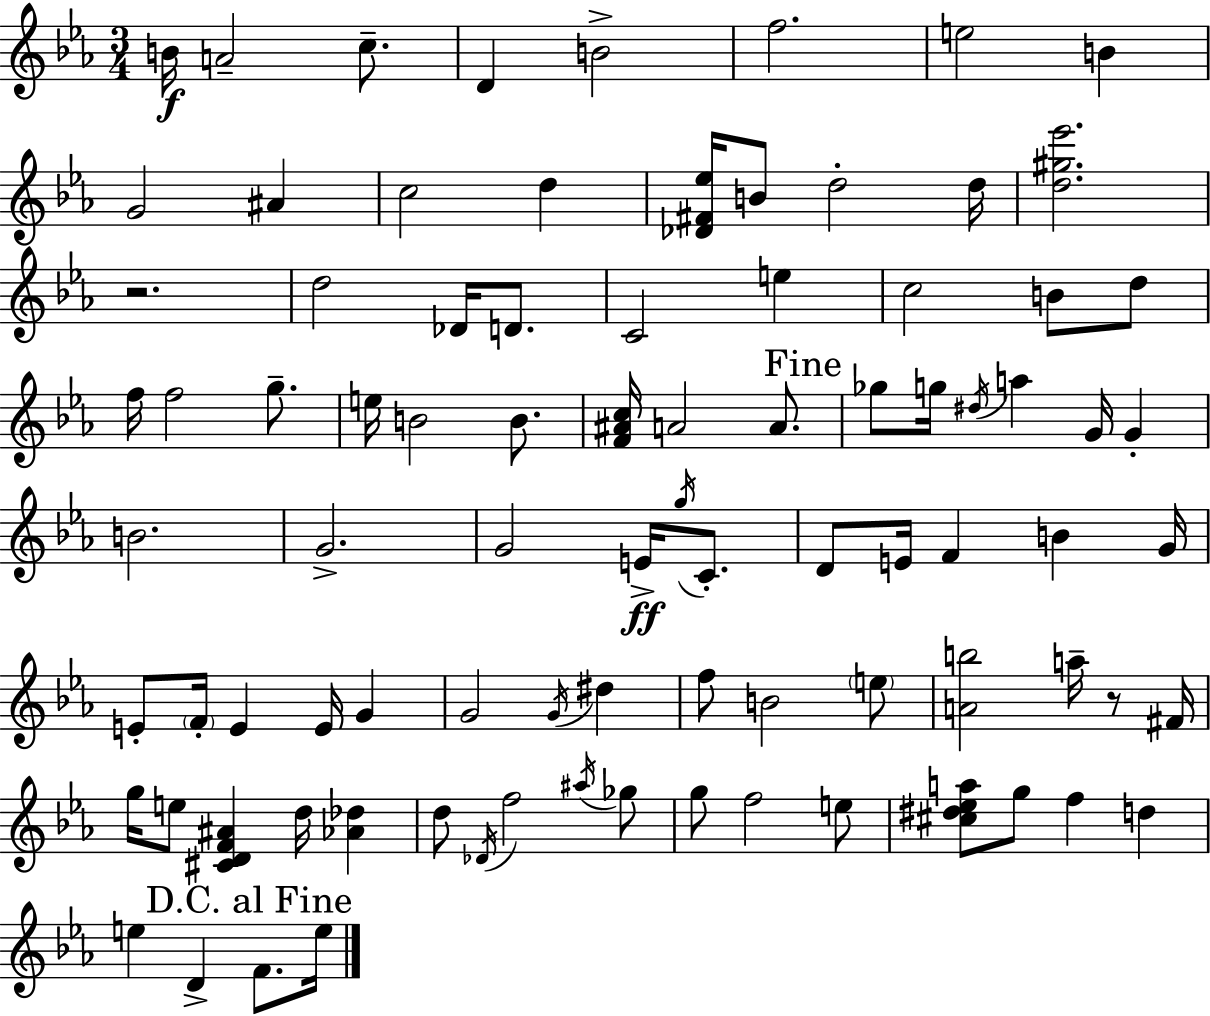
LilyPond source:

{
  \clef treble
  \numericTimeSignature
  \time 3/4
  \key ees \major
  b'16\f a'2-- c''8.-- | d'4 b'2-> | f''2. | e''2 b'4 | \break g'2 ais'4 | c''2 d''4 | <des' fis' ees''>16 b'8 d''2-. d''16 | <d'' gis'' ees'''>2. | \break r2. | d''2 des'16 d'8. | c'2 e''4 | c''2 b'8 d''8 | \break f''16 f''2 g''8.-- | e''16 b'2 b'8. | <f' ais' c''>16 a'2 a'8. | \once \override Score.RehearsalMark.break-visibility = #begin-of-line-invisible \once \override Score.RehearsalMark.self-alignment-X = #RIGHT \mark "Fine" ges''8 g''16 \acciaccatura { dis''16 } a''4 g'16 g'4-. | \break b'2. | g'2.-> | g'2 e'16->\ff \acciaccatura { g''16 } c'8.-. | d'8 e'16 f'4 b'4 g'16 | \break e'8-. \parenthesize f'16-. e'4 e'16 g'4 | g'2 \acciaccatura { g'16 } dis''4 | f''8 b'2 \parenthesize e''8 | <a' b''>2 a''16-- r8 fis'16 | \break g''16 e''8 <cis' d' f' ais'>4 d''16 <aes' des''>4 | d''8 \acciaccatura { des'16 } f''2 \acciaccatura { ais''16 } ges''8 | g''8 f''2 e''8 | <cis'' dis'' ees'' a''>8 g''8 f''4 d''4 | \break e''4 d'4-> f'8. e''16 | \once \override Score.RehearsalMark.break-visibility = #begin-of-line-invisible \once \override Score.RehearsalMark.self-alignment-X = #RIGHT \mark "D.C. al Fine" \bar "|."
}